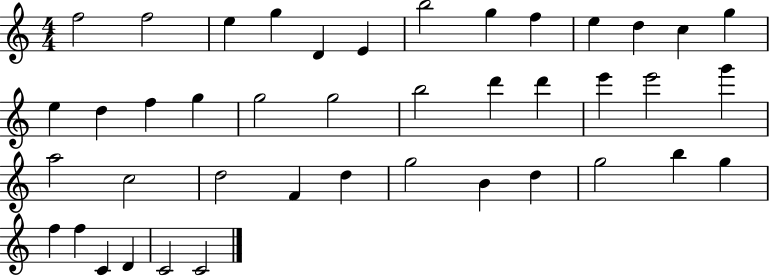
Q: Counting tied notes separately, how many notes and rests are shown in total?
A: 42